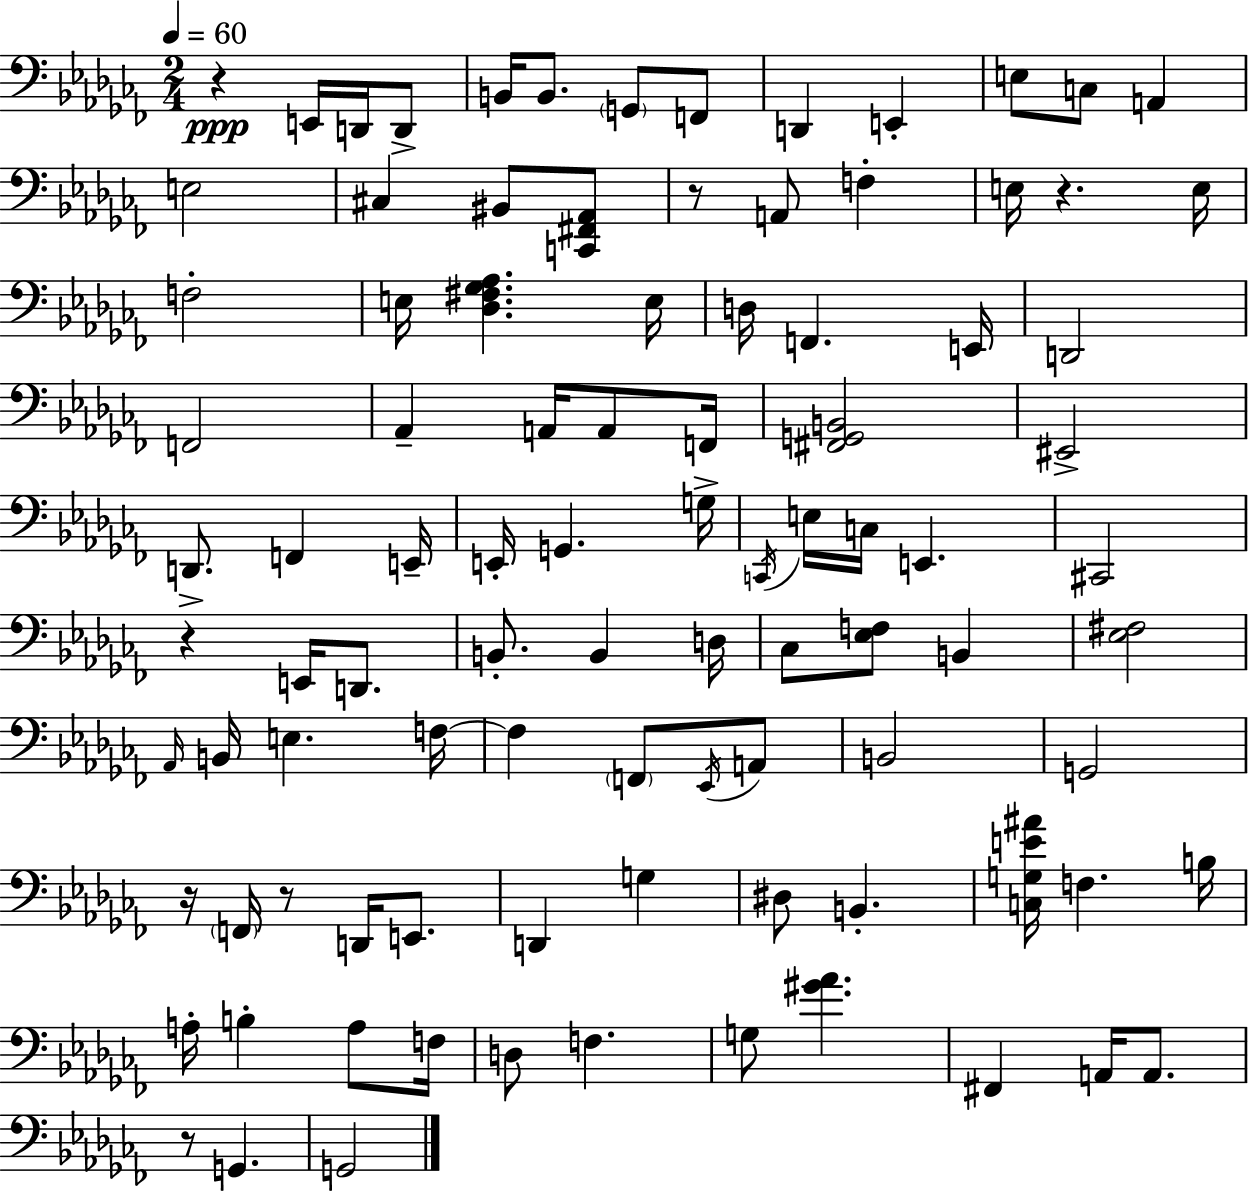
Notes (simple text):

R/q E2/s D2/s D2/e B2/s B2/e. G2/e F2/e D2/q E2/q E3/e C3/e A2/q E3/h C#3/q B#2/e [C2,F#2,Ab2]/e R/e A2/e F3/q E3/s R/q. E3/s F3/h E3/s [Db3,F#3,Gb3,Ab3]/q. E3/s D3/s F2/q. E2/s D2/h F2/h Ab2/q A2/s A2/e F2/s [F#2,G2,B2]/h E#2/h D2/e. F2/q E2/s E2/s G2/q. G3/s {C2/s} E3/s C3/s E2/q. C#2/h R/q E2/s D2/e. B2/e. B2/q D3/s Cb3/e [Eb3,F3]/e B2/q [Eb3,F#3]/h {Ab2/s} B2/s E3/q. F3/s F3/q F2/e {Eb2/s} A2/e B2/h G2/h R/s F2/s R/e D2/s E2/e. D2/q G3/q D#3/e B2/q. [C3,G3,E4,A#4]/s F3/q. B3/s A3/s B3/q A3/e F3/s D3/e F3/q. G3/e [G#4,Ab4]/q. F#2/q A2/s A2/e. R/e G2/q. G2/h